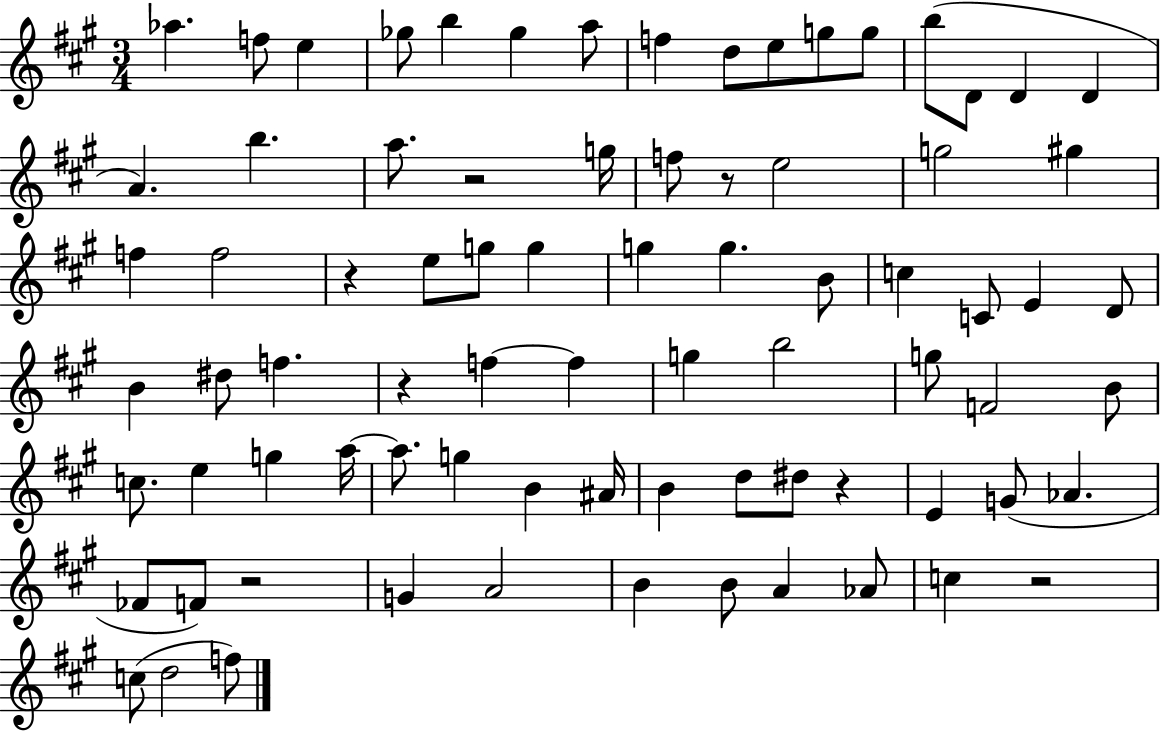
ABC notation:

X:1
T:
M:3/4
L:1/8
K:A
_a3 =f e2 | _g b2 _g2 a | =f2 d e =g =g | (b D D2 D2 |
A3) b3 | a3/2 z4 =g/2 | =f z e4 | =g4 ^g2 |
=f2 =f4 | z2 e =g =g2 | =g2 =g3 B | =c2 =C E2 D |
B2 ^d =f3 | z2 =f2- =f2 | =g2 b4 | =g =F4 B |
=c3/2 e2 =g2 a/2- | a3/2 =g2 B2 ^A/2 | B2 d ^d z2 | E2 (=G _A3 |
_F =F) z4 | =G2 A4 | B2 B A2 _A | =c2 z4 |
(=c d4 =f) |]